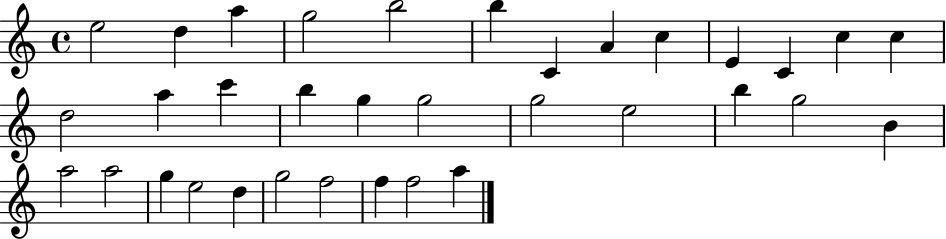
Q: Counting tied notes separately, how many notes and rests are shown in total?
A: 34